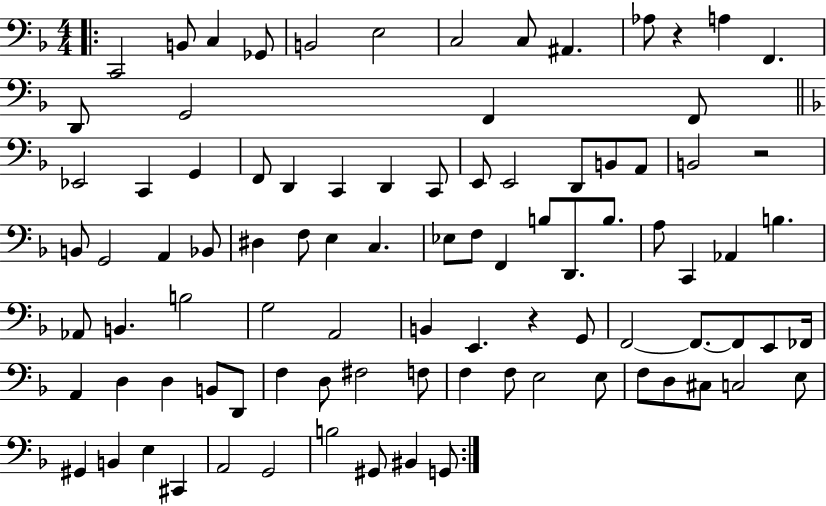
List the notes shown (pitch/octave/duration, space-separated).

C2/h B2/e C3/q Gb2/e B2/h E3/h C3/h C3/e A#2/q. Ab3/e R/q A3/q F2/q. D2/e G2/h F2/q F2/e Eb2/h C2/q G2/q F2/e D2/q C2/q D2/q C2/e E2/e E2/h D2/e B2/e A2/e B2/h R/h B2/e G2/h A2/q Bb2/e D#3/q F3/e E3/q C3/q. Eb3/e F3/e F2/q B3/e D2/e. B3/e. A3/e C2/q Ab2/q B3/q. Ab2/e B2/q. B3/h G3/h A2/h B2/q E2/q. R/q G2/e F2/h F2/e. F2/e E2/e Fb2/s A2/q D3/q D3/q B2/e D2/e F3/q D3/e F#3/h F3/e F3/q F3/e E3/h E3/e F3/e D3/e C#3/e C3/h E3/e G#2/q B2/q E3/q C#2/q A2/h G2/h B3/h G#2/e B#2/q G2/e